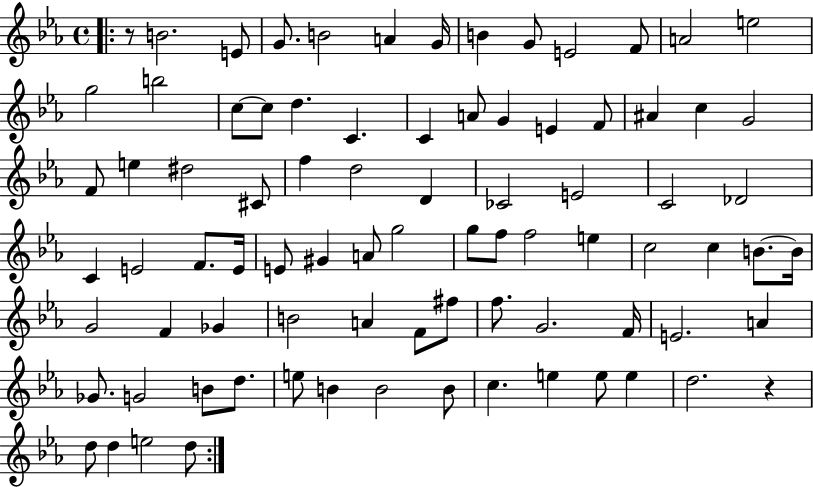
X:1
T:
M:C
L:1/8
K:Eb
|: z =B6 =E | G3/2 =B4 =A2 G/2 | =B2 G =E4 F | =A4 =e4 |
g4 =b4 | c- c d3 C3 | C2 =A G2 =E2 F | ^A2 c2 G4 |
F =e2 ^d4 ^C | f2 d4 D2 | _C4 =E4 | C4 _D4 |
C2 =E4 F3/2 =E/2 | =E ^G2 =A =g4 | g f f4 =e2 | c4 c2 =B3/2- =B/2 |
G4 F2 _G2 | =B4 =A2 F ^f | f3/2 G6 F/2 | =E6 =A2 |
_G3/2 =G4 =B d3/2 | =e =B2 =B4 =B | c3 =e2 =e =e2 | d6 z2 |
d d2 =e4 d :|